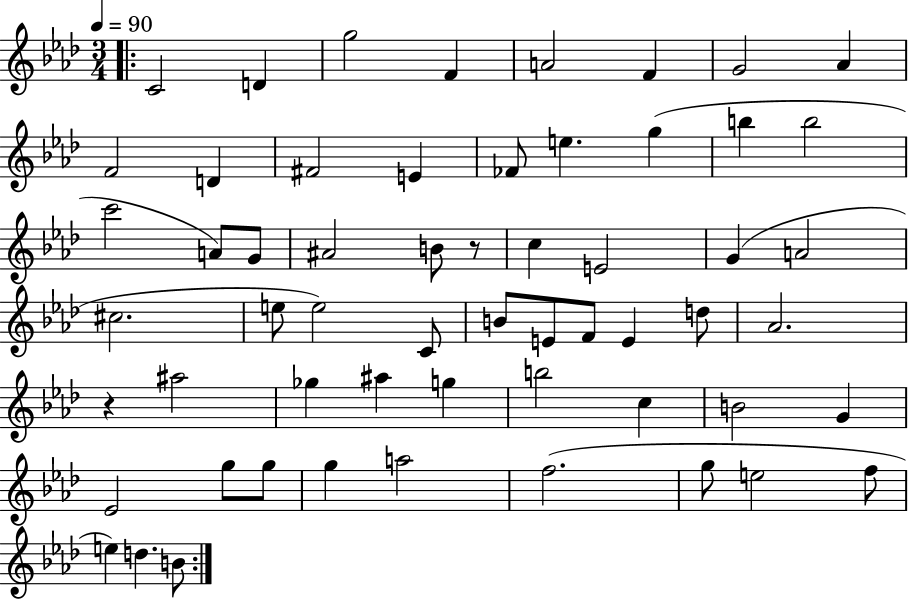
{
  \clef treble
  \numericTimeSignature
  \time 3/4
  \key aes \major
  \tempo 4 = 90
  \repeat volta 2 { \bar ".|:" c'2 d'4 | g''2 f'4 | a'2 f'4 | g'2 aes'4 | \break f'2 d'4 | fis'2 e'4 | fes'8 e''4. g''4( | b''4 b''2 | \break c'''2 a'8) g'8 | ais'2 b'8 r8 | c''4 e'2 | g'4( a'2 | \break cis''2. | e''8 e''2) c'8 | b'8 e'8 f'8 e'4 d''8 | aes'2. | \break r4 ais''2 | ges''4 ais''4 g''4 | b''2 c''4 | b'2 g'4 | \break ees'2 g''8 g''8 | g''4 a''2 | f''2.( | g''8 e''2 f''8 | \break e''4) d''4. b'8 | }
}